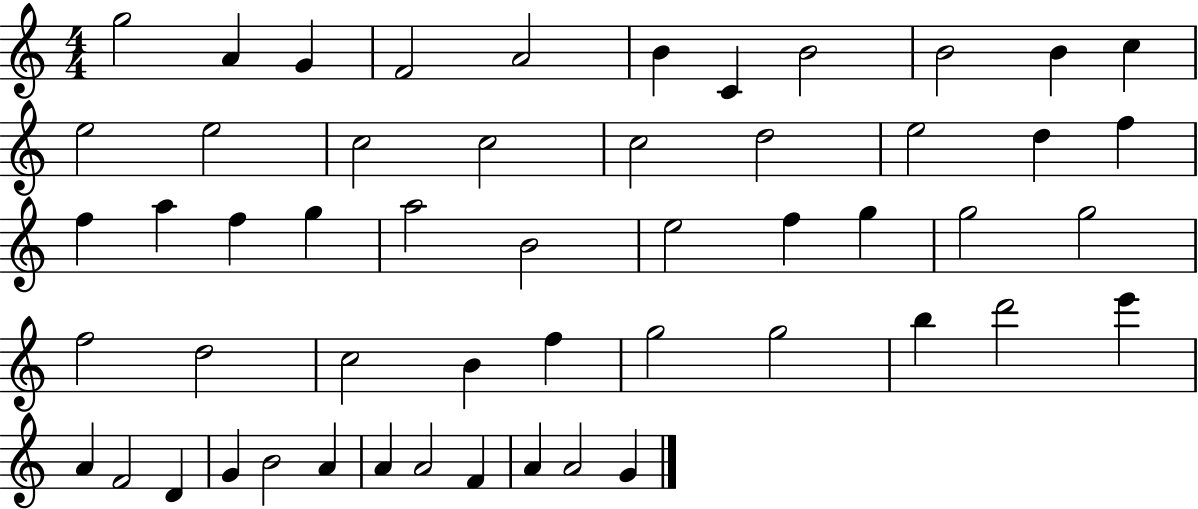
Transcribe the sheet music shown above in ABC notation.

X:1
T:
M:4/4
L:1/8
K:C
g4 A2 G2 | F4 A4 | B2 C2 B4 | B4 B2 c2 |
e4 e4 | c4 c4 | c4 d4 | e4 d2 f2 |
f2 a2 f2 g2 | a4 B4 | e4 f2 g2 | g4 g4 |
f4 d4 | c4 B2 f2 | g4 g4 | b2 d'4 e'2 |
A2 F4 D2 | G2 B4 A2 | A2 A4 F2 | A2 A4 G2 |]